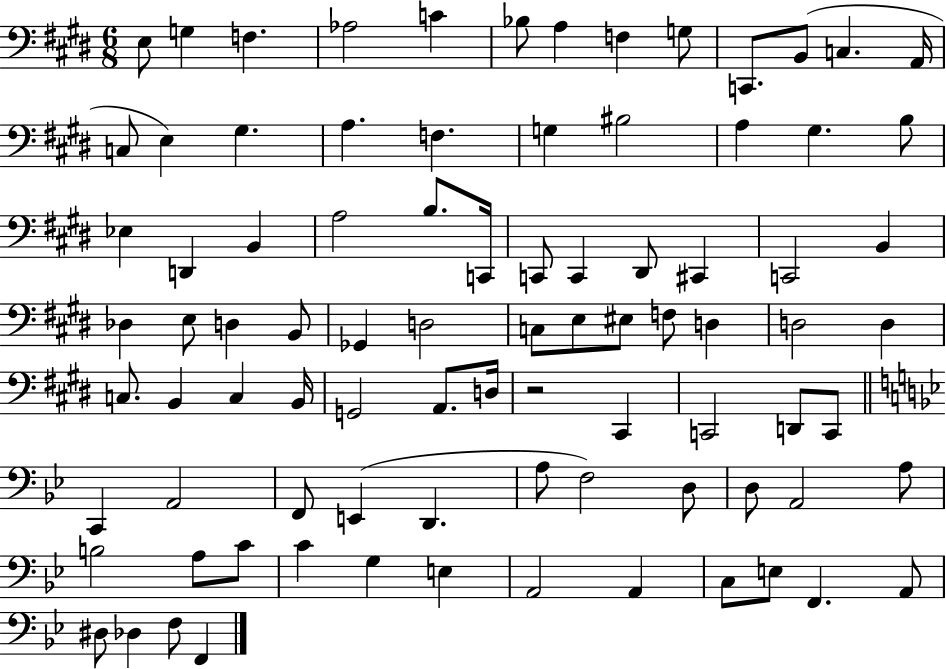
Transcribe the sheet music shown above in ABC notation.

X:1
T:
M:6/8
L:1/8
K:E clef=bass
E, =G,2 =F,3 | _A,4 =C2 | _B, A,2 =F,2 =G, | =C,,3/2 (B,, =C,3 A,,/2 |
=C, E,2) G,3 | A,3 =F,3 | =G,2 ^B,4 | A,2 G,3 B, |
_E,2 =D,,2 B,,2 | A,4 B,3/2 =C,,/2 | =C,, =C,,2 D,, ^C,,2 | =C,,4 B,,2 |
_D,2 E, =D,2 B,, | _G,,2 =D,4 | =C, E, ^E, =F, =D,2 | =D,4 =D,2 |
=C,3/2 B,,2 =C,2 B,,/2 | =G,,4 A,,3/2 =D,/2 | z4 C,,2 | =C,,4 =D,, =C,, ||
K:Gm clef=bass
C,,2 A,,4 | F,, (=E,,2 D,,3 | A, F,4) D, | D, A,,4 A, |
=B,4 A, C | C2 G,2 =E,2 | A,,4 A,,2 | C, =E, F,,3 A,, |
^D, _D,2 F, F,,2 |]